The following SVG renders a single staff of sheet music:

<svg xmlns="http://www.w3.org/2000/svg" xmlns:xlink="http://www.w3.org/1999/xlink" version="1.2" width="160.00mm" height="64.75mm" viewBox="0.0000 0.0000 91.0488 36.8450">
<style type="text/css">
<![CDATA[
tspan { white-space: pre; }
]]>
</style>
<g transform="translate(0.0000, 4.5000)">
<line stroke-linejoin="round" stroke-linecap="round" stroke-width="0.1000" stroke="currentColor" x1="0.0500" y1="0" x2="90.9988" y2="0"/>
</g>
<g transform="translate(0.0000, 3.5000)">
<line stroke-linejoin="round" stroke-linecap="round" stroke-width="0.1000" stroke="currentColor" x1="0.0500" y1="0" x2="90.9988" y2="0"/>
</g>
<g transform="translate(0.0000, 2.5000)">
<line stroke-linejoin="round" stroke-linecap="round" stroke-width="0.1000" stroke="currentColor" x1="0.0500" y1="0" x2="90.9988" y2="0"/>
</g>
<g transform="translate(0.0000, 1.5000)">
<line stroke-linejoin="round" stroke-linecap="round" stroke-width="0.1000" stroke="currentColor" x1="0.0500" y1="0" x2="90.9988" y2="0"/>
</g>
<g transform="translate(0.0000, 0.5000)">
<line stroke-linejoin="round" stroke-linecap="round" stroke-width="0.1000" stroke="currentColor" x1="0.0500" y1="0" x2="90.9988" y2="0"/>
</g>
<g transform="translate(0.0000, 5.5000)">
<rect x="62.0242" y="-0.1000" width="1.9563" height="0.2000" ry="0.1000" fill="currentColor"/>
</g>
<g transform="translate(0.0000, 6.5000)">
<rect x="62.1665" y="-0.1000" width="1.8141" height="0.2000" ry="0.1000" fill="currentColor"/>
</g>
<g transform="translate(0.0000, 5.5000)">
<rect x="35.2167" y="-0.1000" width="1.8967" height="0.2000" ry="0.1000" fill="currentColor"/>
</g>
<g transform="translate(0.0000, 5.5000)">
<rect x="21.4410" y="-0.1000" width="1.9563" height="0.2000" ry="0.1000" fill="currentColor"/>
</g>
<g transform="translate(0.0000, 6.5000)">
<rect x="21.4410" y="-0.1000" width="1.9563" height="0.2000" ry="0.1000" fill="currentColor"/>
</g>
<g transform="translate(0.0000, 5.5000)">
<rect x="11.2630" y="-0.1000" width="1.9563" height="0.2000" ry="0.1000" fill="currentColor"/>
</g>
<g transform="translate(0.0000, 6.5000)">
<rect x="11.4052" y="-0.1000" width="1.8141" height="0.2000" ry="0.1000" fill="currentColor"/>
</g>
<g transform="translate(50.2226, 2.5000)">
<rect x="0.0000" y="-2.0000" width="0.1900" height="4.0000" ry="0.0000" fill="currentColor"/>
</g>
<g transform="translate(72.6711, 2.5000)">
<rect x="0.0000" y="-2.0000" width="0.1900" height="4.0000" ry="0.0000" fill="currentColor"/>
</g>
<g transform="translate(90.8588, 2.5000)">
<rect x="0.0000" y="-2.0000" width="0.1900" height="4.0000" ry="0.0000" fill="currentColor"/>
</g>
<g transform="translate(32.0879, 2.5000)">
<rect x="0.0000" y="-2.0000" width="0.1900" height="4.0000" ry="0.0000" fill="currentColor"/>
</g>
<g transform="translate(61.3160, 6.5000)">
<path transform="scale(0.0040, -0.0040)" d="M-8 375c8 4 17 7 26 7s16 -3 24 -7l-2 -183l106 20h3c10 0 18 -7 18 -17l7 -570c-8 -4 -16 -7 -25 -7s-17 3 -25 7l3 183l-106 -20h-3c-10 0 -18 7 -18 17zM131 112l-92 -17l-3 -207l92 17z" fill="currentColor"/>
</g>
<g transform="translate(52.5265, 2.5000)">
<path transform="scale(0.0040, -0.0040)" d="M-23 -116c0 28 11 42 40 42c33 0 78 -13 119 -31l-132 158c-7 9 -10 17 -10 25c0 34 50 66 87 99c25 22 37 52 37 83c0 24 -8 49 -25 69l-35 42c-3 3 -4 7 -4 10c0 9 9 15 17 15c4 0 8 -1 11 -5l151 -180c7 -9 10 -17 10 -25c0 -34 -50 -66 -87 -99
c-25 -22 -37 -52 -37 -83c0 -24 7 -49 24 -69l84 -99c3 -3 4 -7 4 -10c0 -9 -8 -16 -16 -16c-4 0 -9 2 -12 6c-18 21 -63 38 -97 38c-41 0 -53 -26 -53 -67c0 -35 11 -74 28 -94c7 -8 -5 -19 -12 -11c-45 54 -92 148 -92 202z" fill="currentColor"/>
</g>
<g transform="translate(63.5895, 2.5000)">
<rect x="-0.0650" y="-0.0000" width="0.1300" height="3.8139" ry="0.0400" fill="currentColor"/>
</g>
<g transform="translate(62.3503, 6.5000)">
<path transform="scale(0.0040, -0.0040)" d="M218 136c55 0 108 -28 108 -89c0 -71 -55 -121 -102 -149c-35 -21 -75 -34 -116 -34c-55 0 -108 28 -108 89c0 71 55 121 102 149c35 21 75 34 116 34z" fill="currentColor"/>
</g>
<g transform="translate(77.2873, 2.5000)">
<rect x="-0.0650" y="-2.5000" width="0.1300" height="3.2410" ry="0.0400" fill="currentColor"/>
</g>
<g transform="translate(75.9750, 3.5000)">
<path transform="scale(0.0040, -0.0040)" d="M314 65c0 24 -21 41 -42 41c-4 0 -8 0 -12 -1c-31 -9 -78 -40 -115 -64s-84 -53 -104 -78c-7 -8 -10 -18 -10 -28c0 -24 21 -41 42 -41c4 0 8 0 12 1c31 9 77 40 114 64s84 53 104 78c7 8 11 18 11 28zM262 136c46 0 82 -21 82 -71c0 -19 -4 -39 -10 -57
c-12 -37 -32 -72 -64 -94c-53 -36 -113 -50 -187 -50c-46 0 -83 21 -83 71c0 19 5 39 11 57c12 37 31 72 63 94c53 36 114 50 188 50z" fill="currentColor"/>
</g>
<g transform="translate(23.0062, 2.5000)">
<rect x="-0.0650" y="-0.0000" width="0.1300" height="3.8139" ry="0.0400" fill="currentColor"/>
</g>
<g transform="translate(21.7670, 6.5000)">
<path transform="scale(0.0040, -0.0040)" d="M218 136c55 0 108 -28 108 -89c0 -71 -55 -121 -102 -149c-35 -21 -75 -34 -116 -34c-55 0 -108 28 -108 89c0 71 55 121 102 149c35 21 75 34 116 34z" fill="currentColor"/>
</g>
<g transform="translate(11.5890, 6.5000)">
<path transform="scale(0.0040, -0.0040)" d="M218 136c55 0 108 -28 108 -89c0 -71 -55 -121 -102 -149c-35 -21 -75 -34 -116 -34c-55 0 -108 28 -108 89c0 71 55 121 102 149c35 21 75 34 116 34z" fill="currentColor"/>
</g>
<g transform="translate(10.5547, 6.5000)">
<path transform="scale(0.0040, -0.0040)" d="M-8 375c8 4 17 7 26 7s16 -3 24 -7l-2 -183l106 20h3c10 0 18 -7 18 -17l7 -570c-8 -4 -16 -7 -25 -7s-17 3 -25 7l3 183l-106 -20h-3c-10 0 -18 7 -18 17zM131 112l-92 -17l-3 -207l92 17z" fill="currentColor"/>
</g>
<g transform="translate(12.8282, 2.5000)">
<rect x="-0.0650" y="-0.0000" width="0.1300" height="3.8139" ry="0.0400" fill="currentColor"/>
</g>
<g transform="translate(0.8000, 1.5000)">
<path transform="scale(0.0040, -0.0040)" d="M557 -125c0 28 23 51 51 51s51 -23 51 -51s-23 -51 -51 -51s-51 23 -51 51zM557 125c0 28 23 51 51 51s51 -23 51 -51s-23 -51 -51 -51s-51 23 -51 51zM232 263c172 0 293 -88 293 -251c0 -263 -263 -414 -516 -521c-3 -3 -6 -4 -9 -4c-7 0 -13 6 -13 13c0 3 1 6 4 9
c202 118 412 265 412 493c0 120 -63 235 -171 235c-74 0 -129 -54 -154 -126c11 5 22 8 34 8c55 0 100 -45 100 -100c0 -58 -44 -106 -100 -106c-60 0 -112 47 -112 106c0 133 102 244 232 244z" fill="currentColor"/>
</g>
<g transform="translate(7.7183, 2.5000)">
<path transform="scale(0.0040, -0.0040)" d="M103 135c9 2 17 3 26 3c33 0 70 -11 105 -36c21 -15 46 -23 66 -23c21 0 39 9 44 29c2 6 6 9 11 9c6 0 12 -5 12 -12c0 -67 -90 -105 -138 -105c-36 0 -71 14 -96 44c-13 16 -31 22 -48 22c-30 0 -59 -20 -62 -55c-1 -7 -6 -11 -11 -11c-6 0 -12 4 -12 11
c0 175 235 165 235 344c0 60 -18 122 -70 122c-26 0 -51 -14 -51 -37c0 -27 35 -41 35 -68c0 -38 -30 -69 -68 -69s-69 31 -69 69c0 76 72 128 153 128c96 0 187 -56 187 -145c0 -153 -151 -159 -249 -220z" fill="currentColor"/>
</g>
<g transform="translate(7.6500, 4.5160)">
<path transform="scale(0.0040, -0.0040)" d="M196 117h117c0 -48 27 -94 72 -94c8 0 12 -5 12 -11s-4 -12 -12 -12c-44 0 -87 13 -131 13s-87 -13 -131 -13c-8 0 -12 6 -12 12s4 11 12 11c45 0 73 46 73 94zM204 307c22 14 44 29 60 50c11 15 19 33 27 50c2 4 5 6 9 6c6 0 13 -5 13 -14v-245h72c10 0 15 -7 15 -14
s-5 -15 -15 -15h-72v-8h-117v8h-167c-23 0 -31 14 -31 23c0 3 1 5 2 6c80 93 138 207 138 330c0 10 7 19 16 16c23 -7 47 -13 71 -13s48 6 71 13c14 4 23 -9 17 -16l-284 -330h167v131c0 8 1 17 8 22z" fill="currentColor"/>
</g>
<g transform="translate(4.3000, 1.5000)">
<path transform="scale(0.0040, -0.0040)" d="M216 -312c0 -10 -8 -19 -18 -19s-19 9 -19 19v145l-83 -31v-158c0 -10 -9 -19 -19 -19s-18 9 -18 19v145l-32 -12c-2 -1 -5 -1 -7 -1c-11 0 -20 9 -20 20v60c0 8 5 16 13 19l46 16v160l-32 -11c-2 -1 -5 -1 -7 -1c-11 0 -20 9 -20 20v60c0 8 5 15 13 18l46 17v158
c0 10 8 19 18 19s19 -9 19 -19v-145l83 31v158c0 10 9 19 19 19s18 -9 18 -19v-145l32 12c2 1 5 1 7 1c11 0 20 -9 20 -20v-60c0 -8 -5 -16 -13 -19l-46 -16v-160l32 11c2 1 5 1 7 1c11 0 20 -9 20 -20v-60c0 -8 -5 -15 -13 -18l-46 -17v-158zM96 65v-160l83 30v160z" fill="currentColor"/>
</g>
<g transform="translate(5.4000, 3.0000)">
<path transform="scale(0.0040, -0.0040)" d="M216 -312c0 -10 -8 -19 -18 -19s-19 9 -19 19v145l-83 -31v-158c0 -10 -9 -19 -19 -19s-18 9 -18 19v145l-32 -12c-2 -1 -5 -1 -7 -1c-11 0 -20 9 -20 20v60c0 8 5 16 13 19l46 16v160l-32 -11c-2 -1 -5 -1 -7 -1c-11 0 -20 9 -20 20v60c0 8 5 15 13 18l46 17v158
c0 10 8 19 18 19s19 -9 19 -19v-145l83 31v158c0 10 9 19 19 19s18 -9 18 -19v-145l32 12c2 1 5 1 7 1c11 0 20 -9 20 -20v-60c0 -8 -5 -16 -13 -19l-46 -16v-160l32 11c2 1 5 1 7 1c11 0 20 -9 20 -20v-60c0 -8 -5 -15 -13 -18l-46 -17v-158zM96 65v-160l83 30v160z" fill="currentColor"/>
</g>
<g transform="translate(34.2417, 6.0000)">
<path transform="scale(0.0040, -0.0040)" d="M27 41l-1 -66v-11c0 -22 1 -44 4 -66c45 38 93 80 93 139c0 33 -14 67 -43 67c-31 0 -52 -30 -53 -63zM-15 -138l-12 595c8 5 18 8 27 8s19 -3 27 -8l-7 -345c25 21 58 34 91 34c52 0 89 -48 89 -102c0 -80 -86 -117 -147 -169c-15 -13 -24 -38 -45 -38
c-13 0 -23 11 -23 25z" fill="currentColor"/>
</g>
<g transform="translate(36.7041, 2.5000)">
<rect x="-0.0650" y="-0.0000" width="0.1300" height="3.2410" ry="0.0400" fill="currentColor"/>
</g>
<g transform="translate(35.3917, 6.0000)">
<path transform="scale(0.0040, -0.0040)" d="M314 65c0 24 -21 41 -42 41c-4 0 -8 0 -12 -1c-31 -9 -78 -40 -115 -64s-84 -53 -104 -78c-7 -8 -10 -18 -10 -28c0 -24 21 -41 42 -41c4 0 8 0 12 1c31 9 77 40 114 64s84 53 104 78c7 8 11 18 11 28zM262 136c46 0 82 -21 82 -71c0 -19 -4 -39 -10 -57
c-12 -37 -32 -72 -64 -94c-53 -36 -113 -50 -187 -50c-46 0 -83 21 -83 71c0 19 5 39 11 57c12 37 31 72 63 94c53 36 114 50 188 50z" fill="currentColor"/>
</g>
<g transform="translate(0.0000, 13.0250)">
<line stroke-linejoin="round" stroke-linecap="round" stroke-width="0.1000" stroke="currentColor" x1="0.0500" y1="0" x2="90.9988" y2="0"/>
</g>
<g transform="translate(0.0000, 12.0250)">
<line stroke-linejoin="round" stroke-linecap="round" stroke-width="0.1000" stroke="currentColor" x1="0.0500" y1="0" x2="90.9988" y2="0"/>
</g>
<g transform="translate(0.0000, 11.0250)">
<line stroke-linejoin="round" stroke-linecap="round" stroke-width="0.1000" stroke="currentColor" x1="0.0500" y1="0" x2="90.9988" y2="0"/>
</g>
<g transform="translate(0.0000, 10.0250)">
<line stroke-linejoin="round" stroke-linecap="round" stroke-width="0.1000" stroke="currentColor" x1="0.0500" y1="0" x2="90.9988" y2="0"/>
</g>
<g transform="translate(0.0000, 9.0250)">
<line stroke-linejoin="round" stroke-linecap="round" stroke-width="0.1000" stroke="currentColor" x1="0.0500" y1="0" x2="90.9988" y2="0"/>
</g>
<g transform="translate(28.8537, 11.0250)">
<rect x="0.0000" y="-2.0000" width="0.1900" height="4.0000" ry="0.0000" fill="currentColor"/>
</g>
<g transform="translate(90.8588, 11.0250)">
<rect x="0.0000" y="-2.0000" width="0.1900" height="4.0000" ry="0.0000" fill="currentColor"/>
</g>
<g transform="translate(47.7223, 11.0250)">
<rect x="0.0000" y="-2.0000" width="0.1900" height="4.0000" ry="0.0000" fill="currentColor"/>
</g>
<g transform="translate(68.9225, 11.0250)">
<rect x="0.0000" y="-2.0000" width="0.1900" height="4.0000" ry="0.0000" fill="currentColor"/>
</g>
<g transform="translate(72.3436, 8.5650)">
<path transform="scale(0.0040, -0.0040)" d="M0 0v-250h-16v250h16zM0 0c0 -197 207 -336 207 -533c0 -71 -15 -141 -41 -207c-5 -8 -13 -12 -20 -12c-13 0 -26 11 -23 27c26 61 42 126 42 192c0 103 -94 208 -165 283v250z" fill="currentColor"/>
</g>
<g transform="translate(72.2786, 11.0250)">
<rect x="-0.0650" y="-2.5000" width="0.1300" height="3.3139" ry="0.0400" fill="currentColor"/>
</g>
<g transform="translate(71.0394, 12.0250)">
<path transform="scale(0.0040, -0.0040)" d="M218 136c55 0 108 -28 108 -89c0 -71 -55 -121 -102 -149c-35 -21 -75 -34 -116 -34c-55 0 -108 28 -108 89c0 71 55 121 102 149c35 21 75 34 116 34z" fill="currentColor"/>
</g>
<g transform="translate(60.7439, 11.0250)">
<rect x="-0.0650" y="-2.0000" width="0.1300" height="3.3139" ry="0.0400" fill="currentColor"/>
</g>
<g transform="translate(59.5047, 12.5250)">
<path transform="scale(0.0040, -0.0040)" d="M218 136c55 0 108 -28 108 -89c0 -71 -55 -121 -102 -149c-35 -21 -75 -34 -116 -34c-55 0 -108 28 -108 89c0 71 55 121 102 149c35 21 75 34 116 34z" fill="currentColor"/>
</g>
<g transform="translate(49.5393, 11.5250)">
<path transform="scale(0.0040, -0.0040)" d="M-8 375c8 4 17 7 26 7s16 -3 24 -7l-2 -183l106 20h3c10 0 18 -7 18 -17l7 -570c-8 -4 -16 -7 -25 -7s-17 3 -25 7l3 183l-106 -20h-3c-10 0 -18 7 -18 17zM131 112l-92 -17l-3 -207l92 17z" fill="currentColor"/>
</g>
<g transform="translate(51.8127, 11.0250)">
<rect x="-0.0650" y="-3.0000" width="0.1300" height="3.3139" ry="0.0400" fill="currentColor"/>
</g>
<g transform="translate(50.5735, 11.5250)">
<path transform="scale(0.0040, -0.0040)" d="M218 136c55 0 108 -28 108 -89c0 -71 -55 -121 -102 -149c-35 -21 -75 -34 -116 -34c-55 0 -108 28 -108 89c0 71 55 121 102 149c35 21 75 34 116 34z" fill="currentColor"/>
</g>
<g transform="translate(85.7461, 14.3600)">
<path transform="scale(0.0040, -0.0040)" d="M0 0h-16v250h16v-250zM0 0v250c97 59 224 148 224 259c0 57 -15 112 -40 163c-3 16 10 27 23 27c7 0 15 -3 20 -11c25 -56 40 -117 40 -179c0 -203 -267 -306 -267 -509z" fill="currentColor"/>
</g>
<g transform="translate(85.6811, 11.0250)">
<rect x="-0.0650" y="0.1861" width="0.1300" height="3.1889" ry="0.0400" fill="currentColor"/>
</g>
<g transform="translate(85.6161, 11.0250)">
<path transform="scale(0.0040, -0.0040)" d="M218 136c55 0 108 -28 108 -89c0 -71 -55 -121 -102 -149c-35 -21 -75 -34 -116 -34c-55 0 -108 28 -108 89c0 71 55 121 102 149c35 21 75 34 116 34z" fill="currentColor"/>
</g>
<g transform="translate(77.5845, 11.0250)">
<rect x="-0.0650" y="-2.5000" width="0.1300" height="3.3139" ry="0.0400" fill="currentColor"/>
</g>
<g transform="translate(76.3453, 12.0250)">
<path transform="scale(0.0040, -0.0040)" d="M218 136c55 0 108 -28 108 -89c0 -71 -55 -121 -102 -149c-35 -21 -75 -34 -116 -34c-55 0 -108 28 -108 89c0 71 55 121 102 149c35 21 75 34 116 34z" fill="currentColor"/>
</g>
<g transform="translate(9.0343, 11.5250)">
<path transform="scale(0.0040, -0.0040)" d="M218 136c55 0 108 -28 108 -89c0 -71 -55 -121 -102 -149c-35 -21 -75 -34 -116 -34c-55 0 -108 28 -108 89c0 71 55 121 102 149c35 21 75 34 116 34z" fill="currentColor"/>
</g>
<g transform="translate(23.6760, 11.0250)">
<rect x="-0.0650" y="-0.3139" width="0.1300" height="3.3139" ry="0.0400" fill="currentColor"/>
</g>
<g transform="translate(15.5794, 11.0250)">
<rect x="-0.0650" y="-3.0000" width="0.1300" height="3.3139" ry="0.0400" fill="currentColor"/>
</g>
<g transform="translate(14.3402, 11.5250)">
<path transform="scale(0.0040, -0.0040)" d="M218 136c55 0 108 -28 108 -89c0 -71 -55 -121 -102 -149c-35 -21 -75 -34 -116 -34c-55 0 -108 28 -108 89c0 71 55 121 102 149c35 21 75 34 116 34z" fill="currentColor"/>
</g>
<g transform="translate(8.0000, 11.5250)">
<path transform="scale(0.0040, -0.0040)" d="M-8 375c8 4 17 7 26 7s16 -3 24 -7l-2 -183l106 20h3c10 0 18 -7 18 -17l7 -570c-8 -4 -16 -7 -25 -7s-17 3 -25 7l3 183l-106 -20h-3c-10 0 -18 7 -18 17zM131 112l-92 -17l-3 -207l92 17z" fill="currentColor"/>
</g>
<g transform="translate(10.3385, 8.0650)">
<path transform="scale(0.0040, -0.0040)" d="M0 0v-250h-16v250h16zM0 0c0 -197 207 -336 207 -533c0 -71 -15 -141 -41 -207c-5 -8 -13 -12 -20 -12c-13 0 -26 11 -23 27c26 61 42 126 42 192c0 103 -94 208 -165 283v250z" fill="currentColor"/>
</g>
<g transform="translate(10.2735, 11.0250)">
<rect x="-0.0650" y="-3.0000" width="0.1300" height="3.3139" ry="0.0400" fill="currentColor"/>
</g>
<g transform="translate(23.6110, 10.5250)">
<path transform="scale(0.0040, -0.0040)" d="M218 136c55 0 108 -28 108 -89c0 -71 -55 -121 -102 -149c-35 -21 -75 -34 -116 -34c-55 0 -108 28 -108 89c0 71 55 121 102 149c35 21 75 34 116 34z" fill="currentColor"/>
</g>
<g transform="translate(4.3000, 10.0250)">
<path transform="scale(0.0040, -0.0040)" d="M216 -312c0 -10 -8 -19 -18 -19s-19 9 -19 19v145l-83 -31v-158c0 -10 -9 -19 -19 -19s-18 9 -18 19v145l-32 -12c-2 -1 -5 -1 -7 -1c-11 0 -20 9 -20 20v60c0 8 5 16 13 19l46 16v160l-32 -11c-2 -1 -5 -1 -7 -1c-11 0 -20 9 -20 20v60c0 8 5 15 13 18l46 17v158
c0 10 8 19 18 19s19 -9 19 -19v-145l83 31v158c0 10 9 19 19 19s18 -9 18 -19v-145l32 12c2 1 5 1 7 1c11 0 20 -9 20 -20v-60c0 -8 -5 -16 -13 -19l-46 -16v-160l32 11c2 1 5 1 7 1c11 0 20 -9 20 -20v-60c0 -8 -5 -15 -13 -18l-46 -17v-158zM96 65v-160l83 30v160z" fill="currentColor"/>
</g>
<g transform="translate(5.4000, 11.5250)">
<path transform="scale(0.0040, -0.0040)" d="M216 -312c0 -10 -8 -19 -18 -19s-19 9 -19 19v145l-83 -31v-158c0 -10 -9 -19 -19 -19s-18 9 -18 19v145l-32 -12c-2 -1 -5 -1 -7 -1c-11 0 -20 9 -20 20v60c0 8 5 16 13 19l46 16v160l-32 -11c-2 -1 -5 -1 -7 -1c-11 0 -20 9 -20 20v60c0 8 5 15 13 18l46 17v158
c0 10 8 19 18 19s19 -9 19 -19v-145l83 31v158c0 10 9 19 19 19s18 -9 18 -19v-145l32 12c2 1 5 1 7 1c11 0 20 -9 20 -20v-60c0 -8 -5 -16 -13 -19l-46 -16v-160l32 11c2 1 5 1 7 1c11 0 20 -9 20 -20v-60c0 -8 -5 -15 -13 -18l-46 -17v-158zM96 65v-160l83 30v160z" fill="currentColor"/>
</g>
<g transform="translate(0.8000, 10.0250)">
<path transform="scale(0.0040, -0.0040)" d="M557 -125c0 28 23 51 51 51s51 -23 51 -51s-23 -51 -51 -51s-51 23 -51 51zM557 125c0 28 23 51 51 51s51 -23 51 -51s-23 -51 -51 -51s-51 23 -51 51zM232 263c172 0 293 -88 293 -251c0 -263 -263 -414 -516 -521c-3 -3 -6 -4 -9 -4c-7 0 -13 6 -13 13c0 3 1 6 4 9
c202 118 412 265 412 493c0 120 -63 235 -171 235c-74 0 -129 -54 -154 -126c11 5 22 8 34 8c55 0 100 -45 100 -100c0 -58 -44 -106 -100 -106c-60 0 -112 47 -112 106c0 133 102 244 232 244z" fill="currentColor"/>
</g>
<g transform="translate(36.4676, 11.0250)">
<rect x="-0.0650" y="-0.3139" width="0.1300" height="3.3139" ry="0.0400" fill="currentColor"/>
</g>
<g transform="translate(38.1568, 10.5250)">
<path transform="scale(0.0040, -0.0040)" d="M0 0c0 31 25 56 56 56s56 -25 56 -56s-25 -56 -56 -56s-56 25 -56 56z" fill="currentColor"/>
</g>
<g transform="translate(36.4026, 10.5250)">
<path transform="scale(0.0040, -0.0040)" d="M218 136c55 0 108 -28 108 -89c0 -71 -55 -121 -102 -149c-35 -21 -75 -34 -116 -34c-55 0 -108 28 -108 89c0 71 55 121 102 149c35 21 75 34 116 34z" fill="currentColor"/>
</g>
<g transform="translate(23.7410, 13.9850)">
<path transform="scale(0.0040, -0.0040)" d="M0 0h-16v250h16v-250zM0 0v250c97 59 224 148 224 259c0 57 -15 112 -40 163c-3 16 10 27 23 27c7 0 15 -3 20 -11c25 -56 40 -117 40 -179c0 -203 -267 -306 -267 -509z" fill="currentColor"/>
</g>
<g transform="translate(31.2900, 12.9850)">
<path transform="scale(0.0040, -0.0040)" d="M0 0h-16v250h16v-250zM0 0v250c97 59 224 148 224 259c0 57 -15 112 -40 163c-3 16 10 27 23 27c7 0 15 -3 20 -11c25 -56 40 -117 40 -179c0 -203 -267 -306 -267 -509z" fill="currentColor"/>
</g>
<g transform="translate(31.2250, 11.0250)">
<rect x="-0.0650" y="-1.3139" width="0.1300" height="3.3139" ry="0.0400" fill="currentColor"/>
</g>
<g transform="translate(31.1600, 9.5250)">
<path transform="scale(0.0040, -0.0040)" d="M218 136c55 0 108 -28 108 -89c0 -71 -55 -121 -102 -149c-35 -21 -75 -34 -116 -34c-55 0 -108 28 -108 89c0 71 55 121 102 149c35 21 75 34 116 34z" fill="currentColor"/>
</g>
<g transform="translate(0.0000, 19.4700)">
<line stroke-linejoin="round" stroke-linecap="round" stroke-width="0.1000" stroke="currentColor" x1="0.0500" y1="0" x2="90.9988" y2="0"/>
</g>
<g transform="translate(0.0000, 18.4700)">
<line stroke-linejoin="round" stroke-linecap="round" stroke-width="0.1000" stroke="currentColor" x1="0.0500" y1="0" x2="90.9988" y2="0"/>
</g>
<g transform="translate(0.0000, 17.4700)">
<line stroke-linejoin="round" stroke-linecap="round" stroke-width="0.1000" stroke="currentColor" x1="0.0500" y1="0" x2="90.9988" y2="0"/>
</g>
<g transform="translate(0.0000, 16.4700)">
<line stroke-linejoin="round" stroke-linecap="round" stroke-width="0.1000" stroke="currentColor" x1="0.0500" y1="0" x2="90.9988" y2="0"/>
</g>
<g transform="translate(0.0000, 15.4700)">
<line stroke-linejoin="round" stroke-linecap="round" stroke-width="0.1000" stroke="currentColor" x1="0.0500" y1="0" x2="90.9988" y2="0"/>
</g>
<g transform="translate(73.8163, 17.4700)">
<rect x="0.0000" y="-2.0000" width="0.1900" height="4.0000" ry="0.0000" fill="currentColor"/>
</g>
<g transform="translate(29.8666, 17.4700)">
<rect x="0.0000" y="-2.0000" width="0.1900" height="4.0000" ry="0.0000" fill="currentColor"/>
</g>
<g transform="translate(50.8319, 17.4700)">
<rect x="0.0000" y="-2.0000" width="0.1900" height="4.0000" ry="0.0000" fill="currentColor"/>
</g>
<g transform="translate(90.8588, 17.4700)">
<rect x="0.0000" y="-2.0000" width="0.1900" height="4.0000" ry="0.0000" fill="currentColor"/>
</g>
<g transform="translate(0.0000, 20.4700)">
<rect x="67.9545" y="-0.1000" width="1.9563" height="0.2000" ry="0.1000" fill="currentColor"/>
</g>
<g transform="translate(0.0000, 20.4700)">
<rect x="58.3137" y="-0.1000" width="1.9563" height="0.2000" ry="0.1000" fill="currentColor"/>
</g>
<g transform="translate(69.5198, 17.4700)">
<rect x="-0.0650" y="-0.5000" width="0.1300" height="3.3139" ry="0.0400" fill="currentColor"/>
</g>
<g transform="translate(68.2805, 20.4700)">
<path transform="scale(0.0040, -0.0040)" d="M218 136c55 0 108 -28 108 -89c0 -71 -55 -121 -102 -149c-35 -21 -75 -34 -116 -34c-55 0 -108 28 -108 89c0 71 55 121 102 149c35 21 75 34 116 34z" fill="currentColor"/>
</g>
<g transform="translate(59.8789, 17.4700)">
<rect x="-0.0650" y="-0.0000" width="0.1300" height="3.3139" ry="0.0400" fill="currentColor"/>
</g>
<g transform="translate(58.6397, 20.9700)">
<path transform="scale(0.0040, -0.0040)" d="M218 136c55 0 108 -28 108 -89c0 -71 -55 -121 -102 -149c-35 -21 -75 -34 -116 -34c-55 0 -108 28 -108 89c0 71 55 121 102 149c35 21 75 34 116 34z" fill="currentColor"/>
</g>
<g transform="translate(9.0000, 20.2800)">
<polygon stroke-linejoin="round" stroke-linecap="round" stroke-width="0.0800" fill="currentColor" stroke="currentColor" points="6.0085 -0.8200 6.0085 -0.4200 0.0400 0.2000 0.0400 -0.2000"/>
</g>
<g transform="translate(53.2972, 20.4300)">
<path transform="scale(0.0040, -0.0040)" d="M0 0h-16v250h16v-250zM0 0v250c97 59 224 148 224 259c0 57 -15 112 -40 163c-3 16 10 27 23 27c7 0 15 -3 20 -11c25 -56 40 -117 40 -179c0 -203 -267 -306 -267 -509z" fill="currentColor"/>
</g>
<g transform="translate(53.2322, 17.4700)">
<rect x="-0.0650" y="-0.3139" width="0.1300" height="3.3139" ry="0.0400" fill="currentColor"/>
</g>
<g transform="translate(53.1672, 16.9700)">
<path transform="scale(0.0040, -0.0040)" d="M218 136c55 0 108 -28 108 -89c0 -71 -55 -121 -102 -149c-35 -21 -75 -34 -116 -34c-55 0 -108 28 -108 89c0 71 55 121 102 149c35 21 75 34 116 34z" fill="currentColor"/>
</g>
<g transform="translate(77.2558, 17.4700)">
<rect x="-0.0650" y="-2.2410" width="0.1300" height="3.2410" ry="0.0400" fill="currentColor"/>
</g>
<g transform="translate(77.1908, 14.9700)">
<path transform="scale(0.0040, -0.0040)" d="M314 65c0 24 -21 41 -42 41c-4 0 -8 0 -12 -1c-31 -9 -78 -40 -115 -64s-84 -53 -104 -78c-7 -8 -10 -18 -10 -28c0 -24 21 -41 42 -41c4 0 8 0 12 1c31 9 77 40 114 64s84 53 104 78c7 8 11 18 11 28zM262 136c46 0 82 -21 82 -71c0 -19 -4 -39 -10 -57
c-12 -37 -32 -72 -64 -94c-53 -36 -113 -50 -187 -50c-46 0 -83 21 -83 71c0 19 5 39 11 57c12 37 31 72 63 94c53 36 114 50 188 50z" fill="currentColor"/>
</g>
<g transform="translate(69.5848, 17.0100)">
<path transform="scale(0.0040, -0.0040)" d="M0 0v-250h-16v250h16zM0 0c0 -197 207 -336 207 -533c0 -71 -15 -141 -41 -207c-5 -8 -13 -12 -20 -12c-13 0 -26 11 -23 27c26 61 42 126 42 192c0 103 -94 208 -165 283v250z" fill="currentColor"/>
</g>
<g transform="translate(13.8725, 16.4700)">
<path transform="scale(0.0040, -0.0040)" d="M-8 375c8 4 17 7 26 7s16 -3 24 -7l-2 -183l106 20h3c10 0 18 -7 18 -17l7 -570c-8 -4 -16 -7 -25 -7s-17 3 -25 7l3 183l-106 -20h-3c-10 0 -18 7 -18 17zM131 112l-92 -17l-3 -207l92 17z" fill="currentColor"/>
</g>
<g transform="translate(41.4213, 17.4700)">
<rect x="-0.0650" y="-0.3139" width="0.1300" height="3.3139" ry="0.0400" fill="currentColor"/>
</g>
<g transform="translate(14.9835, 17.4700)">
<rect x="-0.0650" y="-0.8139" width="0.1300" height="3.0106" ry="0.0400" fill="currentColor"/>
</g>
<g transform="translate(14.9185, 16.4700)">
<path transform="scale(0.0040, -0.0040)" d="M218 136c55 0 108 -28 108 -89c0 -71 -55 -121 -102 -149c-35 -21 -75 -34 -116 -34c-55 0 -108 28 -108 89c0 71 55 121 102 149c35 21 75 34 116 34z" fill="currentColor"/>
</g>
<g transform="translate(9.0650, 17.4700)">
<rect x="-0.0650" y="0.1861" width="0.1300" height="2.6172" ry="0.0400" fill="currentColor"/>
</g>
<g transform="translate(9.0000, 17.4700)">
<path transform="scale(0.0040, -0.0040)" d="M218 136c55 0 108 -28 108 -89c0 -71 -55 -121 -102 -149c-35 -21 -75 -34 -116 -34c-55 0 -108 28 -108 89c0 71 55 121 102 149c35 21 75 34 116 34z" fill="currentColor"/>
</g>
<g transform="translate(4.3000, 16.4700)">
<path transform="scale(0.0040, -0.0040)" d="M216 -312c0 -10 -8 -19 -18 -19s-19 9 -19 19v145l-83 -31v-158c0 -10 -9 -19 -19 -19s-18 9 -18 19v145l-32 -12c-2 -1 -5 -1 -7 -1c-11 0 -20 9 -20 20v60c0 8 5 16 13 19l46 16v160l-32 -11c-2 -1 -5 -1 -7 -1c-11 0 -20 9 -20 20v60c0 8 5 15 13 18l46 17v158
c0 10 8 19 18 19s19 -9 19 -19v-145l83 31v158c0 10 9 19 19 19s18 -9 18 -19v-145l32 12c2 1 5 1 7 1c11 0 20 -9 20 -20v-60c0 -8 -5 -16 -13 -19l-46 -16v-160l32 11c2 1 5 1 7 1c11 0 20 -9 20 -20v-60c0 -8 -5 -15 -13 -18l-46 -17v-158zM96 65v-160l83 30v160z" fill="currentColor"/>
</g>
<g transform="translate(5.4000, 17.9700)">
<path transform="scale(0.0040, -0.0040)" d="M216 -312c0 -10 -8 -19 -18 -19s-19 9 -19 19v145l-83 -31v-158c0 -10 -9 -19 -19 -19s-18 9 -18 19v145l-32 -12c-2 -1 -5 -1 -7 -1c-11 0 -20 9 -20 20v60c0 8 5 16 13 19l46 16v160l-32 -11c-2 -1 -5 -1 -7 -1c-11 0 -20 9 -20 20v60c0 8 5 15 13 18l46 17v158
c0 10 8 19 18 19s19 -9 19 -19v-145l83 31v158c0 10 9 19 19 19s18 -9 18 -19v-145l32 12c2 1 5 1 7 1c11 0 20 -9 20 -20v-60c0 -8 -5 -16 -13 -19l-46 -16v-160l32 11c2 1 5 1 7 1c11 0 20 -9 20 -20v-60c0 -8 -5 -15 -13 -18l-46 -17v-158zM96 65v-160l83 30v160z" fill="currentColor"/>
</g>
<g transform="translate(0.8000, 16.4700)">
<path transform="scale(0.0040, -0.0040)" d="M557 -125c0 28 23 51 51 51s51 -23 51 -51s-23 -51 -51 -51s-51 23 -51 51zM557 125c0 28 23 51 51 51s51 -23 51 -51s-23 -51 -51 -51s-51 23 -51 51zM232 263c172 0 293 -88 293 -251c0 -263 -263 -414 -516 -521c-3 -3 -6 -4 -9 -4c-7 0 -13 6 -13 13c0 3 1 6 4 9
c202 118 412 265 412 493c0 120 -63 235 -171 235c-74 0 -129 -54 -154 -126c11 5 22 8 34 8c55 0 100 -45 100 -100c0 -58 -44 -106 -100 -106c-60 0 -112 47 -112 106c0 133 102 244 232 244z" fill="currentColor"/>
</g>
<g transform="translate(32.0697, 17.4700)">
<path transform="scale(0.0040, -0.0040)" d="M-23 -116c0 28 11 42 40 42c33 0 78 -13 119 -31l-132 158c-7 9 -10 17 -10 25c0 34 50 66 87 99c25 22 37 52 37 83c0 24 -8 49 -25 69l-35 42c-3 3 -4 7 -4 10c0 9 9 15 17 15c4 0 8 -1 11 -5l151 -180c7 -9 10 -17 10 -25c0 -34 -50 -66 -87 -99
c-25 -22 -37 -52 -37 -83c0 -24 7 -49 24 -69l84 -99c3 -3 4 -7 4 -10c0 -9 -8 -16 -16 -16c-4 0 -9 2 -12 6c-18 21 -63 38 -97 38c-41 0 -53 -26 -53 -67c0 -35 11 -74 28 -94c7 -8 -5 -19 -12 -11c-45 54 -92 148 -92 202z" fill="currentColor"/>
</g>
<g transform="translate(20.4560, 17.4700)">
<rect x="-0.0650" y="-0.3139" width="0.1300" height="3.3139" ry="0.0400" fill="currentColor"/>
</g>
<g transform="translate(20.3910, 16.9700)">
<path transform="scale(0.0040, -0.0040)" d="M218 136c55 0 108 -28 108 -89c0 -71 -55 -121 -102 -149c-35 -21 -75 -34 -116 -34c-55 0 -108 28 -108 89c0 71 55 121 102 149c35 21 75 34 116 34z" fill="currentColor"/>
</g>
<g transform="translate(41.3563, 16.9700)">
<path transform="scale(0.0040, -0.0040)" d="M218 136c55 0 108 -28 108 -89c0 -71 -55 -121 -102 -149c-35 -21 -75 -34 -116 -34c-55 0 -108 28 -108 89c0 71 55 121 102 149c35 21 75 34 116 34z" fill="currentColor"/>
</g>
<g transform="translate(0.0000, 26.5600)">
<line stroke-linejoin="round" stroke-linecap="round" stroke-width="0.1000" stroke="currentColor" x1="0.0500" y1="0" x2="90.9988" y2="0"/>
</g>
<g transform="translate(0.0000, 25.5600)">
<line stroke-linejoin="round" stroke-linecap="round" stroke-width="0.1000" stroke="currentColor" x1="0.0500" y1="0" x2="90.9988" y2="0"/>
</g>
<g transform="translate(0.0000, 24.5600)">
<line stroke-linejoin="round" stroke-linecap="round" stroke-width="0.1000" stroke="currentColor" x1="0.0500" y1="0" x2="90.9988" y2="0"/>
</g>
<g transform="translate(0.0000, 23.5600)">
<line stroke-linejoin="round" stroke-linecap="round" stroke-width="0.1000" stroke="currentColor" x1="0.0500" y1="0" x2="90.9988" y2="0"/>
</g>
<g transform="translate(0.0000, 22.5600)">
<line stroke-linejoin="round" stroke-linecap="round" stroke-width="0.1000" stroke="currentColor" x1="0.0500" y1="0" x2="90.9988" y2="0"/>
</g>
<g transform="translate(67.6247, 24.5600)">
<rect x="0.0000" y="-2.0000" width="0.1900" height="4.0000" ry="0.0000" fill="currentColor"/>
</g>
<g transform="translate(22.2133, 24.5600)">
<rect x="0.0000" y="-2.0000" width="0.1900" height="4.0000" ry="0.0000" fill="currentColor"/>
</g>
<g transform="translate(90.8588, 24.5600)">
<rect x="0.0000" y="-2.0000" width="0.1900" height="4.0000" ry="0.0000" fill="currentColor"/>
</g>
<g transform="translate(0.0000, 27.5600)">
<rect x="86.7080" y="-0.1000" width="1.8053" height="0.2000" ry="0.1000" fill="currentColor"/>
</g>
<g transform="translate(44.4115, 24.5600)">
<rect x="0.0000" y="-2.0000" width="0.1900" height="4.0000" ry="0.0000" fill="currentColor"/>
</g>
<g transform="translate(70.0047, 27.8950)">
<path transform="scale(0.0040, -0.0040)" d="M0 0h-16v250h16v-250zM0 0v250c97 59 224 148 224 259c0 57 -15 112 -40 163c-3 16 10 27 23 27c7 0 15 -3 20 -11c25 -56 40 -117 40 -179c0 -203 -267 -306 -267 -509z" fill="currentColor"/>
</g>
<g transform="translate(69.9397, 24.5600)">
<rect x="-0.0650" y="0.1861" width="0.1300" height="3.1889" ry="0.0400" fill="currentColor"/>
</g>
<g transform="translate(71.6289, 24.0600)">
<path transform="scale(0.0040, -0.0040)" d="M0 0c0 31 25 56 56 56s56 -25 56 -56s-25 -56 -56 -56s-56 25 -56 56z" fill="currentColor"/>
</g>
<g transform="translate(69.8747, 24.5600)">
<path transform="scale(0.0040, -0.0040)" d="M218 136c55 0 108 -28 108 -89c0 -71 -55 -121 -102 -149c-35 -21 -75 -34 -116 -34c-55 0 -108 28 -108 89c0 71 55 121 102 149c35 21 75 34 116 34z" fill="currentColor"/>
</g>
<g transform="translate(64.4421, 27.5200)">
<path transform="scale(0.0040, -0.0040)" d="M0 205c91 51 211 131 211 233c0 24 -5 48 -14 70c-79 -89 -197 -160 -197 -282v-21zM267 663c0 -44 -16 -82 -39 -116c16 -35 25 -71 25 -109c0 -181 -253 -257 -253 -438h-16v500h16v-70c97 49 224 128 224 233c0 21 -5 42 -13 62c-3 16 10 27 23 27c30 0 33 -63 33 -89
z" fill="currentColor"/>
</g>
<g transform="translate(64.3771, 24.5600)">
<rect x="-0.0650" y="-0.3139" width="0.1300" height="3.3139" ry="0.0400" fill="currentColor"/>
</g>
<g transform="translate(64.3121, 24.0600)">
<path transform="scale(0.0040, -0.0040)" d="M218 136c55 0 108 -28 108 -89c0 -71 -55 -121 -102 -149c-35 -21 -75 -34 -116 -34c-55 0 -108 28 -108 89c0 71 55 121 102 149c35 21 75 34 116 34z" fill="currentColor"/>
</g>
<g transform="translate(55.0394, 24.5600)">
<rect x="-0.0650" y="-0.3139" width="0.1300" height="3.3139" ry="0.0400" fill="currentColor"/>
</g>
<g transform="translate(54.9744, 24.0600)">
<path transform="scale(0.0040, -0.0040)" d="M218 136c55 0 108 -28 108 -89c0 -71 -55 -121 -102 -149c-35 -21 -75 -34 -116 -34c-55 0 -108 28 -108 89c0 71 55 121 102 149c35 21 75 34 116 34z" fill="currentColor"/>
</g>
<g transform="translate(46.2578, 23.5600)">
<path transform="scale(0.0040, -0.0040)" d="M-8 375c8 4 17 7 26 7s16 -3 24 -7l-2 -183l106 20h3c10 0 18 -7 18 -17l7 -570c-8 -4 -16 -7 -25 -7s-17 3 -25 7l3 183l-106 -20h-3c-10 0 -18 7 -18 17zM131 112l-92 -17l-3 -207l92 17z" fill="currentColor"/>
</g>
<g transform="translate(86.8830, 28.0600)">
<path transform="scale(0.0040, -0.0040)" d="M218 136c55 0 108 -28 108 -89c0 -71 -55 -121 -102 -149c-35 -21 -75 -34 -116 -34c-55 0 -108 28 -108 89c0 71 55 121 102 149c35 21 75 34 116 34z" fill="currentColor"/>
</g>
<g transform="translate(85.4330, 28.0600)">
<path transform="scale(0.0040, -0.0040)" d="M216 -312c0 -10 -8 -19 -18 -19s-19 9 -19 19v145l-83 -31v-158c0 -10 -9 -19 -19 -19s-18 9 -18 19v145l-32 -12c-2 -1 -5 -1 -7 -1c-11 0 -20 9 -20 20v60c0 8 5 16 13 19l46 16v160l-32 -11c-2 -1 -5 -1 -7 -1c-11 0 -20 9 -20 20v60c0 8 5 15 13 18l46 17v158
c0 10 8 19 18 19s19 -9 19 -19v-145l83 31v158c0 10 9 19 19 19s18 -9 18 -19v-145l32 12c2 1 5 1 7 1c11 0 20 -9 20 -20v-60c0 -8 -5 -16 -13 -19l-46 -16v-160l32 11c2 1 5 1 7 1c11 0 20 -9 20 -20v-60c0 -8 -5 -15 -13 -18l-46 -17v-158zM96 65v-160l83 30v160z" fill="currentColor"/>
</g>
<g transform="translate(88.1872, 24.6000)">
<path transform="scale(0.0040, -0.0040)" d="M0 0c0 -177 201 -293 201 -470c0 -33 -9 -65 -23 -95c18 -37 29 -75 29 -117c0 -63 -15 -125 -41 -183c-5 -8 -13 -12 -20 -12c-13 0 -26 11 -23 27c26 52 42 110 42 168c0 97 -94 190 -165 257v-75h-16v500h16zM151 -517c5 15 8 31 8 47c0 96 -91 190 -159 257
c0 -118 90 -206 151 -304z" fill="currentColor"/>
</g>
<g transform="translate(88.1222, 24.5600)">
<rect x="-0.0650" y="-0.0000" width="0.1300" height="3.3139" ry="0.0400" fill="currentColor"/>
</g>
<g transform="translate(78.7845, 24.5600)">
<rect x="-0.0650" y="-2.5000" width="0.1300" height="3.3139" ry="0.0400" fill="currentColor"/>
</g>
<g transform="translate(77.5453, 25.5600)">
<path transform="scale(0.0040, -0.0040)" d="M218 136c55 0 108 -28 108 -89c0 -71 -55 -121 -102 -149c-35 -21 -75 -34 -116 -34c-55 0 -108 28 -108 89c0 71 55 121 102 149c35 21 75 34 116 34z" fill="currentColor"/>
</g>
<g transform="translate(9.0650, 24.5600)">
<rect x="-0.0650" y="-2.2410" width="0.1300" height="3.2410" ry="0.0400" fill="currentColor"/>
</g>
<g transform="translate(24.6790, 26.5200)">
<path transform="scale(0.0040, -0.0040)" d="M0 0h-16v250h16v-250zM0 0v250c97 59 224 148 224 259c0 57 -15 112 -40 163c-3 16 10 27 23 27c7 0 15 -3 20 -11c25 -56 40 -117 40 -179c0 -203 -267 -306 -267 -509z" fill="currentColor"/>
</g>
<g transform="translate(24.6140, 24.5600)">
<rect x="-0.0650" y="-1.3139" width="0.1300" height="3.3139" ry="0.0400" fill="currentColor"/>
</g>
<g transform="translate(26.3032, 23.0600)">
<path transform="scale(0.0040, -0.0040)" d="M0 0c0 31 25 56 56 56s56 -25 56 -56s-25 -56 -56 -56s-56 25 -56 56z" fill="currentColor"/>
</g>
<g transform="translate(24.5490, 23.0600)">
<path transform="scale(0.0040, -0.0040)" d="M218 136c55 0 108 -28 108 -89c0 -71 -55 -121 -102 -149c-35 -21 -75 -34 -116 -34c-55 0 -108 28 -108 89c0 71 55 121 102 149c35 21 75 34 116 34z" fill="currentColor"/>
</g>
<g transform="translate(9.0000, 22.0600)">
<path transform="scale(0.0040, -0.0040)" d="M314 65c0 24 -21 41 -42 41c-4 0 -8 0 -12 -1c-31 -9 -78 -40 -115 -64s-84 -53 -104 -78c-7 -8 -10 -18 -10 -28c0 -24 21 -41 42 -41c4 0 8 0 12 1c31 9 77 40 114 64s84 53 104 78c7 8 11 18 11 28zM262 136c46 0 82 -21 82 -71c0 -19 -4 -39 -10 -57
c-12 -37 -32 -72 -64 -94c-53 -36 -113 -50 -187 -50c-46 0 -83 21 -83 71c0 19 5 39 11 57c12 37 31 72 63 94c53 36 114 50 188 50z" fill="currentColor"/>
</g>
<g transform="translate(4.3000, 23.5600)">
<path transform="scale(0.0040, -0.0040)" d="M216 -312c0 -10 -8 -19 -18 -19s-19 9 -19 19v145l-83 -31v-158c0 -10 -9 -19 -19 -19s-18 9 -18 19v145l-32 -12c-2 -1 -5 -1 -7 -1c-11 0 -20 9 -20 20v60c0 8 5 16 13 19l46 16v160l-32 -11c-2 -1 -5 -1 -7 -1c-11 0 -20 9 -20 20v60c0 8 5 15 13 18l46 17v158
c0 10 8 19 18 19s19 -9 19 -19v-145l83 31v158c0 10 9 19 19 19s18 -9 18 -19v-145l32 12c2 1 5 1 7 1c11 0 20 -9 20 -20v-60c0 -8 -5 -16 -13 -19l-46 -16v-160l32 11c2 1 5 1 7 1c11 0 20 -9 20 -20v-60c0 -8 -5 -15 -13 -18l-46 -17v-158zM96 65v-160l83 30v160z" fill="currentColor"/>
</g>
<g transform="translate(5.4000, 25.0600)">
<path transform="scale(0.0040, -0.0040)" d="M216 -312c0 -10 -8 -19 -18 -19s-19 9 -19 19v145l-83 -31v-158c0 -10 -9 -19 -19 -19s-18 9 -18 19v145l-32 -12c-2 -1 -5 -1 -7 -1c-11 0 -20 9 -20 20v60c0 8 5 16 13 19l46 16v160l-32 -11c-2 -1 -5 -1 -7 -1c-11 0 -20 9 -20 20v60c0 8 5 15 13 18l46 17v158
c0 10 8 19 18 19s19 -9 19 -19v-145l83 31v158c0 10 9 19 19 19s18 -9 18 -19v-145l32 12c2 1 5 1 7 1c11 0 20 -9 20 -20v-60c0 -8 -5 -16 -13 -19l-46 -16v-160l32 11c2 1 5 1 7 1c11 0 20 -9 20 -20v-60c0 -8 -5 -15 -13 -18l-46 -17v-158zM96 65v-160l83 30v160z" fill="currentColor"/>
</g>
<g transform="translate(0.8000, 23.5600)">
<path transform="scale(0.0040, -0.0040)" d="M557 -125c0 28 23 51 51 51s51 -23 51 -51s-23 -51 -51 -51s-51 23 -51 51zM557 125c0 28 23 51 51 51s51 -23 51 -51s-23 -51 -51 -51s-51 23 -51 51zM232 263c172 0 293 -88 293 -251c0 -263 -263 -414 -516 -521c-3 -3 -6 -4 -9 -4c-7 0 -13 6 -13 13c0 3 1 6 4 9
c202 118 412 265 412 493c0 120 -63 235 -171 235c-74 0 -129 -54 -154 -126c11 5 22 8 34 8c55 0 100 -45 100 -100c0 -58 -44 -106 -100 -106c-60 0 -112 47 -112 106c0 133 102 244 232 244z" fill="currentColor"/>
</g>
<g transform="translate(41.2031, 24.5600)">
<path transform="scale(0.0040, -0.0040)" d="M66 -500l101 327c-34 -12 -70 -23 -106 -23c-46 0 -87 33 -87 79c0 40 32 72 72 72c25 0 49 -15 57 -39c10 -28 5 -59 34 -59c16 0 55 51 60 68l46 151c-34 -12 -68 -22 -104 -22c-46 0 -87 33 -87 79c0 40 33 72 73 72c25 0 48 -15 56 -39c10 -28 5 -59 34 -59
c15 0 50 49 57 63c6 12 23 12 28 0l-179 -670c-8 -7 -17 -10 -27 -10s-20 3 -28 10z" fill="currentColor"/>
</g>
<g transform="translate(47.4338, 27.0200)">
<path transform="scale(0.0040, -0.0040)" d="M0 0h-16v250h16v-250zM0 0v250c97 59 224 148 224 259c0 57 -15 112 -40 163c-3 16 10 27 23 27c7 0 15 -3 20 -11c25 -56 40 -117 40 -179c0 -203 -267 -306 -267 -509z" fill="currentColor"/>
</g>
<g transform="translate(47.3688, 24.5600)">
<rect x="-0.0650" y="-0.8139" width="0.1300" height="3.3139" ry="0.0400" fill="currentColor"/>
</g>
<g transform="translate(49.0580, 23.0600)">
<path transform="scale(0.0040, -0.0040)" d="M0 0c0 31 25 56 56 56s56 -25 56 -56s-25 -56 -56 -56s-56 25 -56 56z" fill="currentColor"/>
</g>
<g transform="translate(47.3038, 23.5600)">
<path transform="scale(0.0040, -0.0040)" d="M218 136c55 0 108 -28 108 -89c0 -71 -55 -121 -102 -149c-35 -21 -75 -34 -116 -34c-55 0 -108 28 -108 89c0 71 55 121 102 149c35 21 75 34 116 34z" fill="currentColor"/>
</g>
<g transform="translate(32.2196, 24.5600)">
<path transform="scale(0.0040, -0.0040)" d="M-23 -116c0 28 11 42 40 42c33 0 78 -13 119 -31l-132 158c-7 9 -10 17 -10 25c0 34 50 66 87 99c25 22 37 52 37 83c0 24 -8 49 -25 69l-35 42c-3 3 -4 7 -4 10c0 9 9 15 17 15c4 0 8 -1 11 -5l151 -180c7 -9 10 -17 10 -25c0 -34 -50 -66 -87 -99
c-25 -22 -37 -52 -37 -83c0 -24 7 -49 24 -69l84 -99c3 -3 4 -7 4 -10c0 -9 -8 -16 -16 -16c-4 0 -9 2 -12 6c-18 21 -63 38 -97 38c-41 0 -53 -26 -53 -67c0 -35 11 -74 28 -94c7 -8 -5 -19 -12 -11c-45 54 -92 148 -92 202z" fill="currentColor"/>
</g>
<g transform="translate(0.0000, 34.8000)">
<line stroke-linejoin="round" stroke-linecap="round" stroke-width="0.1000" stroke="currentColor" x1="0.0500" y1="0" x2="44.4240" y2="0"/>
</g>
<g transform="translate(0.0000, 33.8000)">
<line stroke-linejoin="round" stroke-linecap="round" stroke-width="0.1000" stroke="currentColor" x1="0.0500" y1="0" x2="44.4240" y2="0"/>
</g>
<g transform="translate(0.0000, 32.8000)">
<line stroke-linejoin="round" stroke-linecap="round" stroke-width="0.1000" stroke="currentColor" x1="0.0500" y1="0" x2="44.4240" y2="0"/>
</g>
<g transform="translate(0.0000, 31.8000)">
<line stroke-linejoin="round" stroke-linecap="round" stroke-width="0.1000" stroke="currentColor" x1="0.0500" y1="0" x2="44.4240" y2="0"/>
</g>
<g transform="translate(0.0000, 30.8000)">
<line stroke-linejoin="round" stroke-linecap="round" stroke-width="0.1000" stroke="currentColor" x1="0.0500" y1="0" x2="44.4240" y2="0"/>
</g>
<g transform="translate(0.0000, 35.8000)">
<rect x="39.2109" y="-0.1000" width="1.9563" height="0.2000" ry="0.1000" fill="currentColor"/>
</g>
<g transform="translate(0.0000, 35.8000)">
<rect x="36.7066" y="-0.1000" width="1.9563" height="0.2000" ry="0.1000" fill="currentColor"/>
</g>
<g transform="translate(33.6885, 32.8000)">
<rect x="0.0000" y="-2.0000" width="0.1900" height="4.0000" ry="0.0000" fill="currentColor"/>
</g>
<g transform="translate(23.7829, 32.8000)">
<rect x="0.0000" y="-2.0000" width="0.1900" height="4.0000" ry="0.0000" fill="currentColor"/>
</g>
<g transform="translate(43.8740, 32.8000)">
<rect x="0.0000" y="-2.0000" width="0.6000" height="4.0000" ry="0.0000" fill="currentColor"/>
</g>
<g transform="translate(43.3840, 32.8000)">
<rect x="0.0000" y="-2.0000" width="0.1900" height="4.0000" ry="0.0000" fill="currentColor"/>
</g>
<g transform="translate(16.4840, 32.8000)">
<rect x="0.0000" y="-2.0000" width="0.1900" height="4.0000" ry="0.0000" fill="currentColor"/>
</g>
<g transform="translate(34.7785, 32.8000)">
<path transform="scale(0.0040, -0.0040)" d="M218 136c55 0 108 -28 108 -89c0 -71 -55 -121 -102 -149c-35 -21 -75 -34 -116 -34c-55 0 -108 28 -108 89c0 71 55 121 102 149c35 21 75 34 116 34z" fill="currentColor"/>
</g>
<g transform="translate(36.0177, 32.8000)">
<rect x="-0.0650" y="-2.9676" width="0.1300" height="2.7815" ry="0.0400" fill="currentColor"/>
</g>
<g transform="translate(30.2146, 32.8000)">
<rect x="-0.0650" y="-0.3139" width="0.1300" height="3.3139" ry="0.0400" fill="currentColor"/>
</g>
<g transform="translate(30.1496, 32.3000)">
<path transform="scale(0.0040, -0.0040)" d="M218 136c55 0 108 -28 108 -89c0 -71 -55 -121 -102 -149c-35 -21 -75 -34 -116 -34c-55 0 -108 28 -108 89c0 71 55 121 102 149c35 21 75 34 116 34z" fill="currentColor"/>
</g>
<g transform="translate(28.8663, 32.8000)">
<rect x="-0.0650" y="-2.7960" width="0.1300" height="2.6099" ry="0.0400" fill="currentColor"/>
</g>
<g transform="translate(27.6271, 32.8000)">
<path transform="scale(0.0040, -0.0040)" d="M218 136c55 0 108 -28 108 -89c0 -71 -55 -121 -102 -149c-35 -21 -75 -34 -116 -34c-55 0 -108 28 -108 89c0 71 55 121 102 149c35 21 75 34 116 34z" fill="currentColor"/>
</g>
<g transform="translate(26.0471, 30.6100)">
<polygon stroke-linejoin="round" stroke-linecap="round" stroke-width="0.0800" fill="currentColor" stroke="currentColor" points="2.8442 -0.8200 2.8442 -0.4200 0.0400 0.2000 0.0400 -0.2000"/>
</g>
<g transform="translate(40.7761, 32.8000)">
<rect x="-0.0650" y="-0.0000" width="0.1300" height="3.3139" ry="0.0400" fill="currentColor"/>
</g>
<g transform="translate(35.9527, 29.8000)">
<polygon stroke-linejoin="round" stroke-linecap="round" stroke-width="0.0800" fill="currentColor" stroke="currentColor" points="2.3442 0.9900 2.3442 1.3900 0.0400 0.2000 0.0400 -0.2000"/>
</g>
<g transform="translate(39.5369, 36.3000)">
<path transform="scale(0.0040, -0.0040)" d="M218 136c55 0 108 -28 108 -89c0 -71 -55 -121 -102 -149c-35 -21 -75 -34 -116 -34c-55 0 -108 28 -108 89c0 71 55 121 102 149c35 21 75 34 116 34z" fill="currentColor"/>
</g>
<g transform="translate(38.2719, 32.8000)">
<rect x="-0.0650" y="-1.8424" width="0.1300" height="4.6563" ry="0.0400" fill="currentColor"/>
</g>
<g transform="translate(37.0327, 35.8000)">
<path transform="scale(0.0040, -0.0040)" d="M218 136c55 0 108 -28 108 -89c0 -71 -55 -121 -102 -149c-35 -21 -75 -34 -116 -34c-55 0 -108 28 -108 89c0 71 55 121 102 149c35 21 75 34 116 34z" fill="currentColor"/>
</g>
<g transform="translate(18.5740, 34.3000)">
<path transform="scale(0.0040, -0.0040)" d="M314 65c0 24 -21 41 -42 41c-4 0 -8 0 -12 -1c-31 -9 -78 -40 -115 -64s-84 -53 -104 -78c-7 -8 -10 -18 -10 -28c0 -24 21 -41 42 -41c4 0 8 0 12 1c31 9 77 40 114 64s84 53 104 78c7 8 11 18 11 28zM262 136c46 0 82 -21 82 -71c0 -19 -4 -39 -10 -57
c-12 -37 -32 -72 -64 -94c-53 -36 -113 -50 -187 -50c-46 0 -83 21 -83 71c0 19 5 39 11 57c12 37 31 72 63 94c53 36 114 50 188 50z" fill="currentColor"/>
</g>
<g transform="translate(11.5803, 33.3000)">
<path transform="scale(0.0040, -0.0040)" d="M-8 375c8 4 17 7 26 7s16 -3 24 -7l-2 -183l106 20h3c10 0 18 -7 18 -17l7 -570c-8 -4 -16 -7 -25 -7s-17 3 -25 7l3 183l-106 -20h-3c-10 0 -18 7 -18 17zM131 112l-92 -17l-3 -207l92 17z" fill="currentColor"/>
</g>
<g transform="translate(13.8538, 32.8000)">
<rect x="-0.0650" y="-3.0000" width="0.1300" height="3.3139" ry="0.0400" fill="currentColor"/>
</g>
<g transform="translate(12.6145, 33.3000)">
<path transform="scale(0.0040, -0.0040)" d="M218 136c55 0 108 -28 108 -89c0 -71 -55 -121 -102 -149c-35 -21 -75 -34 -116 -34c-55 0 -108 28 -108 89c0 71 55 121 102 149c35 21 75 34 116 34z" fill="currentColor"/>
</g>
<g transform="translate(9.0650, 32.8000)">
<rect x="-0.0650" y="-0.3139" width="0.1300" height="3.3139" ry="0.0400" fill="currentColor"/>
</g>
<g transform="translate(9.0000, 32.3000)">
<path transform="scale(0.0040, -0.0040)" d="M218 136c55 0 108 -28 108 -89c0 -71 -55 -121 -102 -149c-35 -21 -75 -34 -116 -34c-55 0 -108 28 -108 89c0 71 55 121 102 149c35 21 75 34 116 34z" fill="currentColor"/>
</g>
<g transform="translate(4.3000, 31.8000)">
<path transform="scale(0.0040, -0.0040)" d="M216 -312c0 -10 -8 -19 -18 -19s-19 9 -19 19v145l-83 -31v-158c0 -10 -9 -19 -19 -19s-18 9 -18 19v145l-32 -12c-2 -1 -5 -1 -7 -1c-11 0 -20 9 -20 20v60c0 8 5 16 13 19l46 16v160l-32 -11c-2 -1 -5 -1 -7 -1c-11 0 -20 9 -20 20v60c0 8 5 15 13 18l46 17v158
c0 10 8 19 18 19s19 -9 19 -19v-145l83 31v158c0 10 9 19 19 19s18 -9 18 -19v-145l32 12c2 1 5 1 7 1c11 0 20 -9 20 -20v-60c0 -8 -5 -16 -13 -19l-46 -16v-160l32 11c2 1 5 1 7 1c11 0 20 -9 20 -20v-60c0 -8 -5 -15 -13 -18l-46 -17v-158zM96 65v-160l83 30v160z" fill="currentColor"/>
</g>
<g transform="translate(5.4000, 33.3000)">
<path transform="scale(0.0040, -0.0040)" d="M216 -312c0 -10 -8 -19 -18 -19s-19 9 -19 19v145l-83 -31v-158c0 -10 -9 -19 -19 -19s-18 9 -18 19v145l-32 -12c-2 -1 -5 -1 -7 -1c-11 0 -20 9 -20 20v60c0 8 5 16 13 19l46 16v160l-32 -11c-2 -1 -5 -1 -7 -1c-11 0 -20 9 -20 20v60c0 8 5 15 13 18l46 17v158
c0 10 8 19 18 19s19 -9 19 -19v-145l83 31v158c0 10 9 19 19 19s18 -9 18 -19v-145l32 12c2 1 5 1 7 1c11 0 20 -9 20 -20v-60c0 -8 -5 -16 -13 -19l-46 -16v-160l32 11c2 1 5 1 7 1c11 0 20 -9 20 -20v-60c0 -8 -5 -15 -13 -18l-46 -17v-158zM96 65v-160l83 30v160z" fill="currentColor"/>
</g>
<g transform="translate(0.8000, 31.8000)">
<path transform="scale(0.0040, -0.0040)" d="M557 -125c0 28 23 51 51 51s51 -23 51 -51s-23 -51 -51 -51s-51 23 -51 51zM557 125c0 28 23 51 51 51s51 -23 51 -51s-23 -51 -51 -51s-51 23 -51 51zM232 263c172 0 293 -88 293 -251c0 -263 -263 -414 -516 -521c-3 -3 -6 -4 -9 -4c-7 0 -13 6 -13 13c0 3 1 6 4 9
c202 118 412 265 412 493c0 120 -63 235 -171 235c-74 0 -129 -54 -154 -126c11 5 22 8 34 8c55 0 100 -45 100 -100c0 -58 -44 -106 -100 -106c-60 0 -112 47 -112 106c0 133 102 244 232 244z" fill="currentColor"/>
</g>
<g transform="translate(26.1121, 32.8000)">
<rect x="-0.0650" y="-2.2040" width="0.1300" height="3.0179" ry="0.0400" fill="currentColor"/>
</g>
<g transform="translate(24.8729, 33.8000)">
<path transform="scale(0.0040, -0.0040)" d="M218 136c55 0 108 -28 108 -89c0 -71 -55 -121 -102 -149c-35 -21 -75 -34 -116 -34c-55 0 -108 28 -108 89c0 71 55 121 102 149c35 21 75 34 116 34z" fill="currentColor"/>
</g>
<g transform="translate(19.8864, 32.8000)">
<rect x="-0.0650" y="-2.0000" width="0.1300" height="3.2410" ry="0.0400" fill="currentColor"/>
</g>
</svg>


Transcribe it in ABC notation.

X:1
T:
M:2/4
L:1/8
K:D clef=bass
=C,,2 =C,,2 | _D,,4 | z2 =C,,2 | B,,4 |
=C, =C,2 E, | G, E,3 | =C,2 A,,2 | B,, B,,2 D, |
D, =F, E,2 | z2 E,2 | E, D,,2 E,, | B,4 |
B,4 | G,3/2 z2 z/2 | =F,3/2 E,2 E,/2 | D,3/2 B,,2 ^D,,/2 |
E,2 =C,2 | A,,4 | B,, D, E,2 | D, E,, D,,2 |]